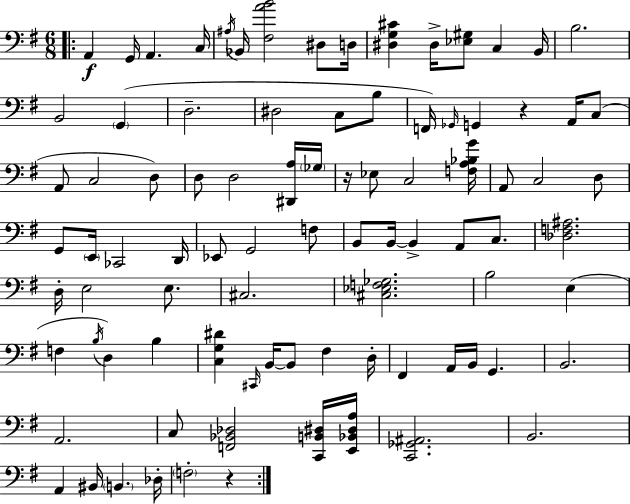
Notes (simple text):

A2/q G2/s A2/q. C3/s {A#3/s} Bb2/s [F#3,A4,B4]/h D#3/e D3/s [D#3,G3,C#4]/q D#3/s [Eb3,G#3]/e C3/q B2/s B3/h. B2/h G2/q D3/h. D#3/h C3/e B3/e F2/s {Gb2/s} G2/q R/q A2/s C3/e A2/e C3/h D3/e D3/e D3/h [D#2,A3]/s Gb3/s R/s Eb3/e C3/h [F3,A3,Bb3,G4]/s A2/e C3/h D3/e G2/e E2/s Cb2/h D2/s Eb2/e G2/h F3/e B2/e B2/s B2/q A2/e C3/e. [Db3,F3,A#3]/h. D3/s E3/h E3/e. C#3/h. [C#3,Eb3,F3,Gb3]/h. B3/h E3/q F3/q {B3/s} D3/q B3/q [C3,G3,D#4]/q {C#2/s} B2/s B2/e F#3/q D3/s F#2/q A2/s B2/s G2/q. B2/h. A2/h. C3/e [F2,Bb2,Db3]/h [C2,B2,D#3]/s [E2,Bb2,D#3,A3]/s [C2,Gb2,A#2]/h. B2/h. A2/q B#2/s B2/q. Db3/s F3/h R/q